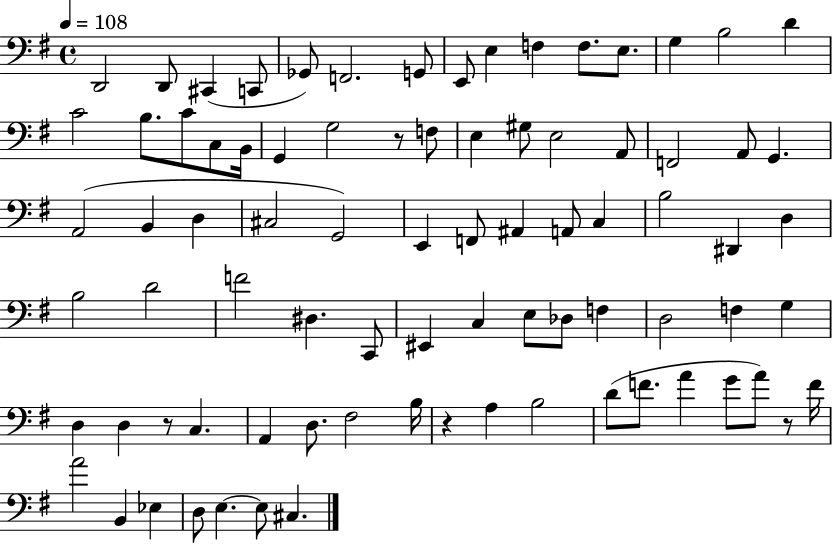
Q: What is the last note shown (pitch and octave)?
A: C#3